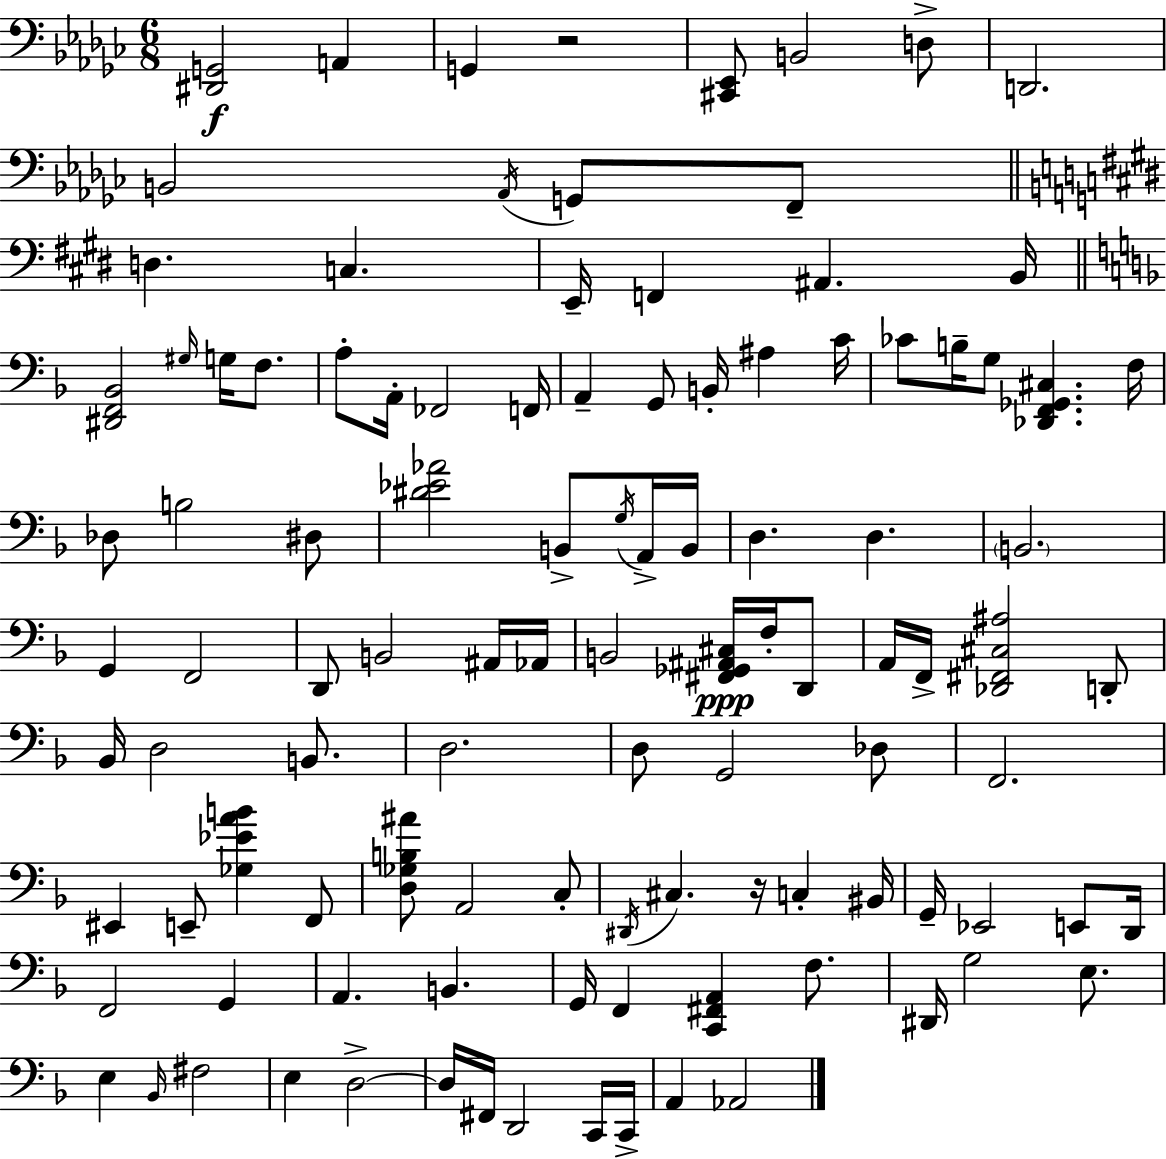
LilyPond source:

{
  \clef bass
  \numericTimeSignature
  \time 6/8
  \key ees \minor
  <dis, g,>2\f a,4 | g,4 r2 | <cis, ees,>8 b,2 d8-> | d,2. | \break b,2 \acciaccatura { aes,16 } g,8 f,8-- | \bar "||" \break \key e \major d4. c4. | e,16-- f,4 ais,4. b,16 | \bar "||" \break \key f \major <dis, f, bes,>2 \grace { gis16 } g16 f8. | a8-. a,16-. fes,2 f,16 | a,4-- g,8 b,16-. ais4 c'16 | ces'8 b16-- g8 <des, f, ges, cis>4. f16 | \break des8 b2 dis8 | <dis' ees' aes'>2 b,8-> \acciaccatura { g16 } a,16-> b,16 | d4. d4. | \parenthesize b,2. | \break g,4 f,2 | d,8 b,2 ais,16 aes,16 | b,2 <fis, ges, ais, cis>16\ppp f16-. d,8 | a,16 f,16-> <des, fis, cis ais>2 d,8-. | \break bes,16 d2 b,8. | d2. | d8 g,2 des8 | f,2. | \break eis,4 e,8-- <ges ees' a' b'>4 f,8 | <d ges b ais'>8 a,2 c8-. | \acciaccatura { dis,16 } cis4. r16 c4-. bis,16 | g,16-- ees,2 e,8 d,16 | \break f,2 g,4 | a,4. b,4. | g,16 f,4 <c, fis, a,>4 f8. | dis,16 g2 e8. | \break e4 \grace { bes,16 } fis2 | e4 d2->~ | d16 fis,16 d,2 c,16 c,16-> | a,4 aes,2 | \break \bar "|."
}